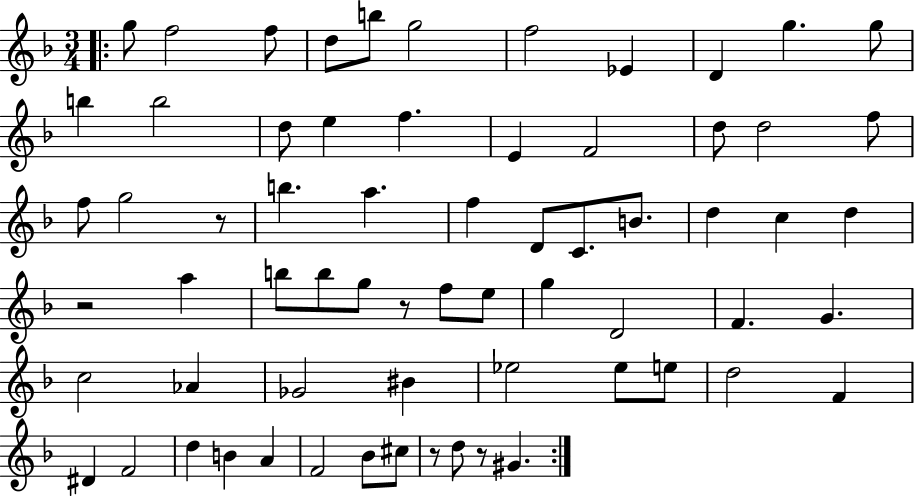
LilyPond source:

{
  \clef treble
  \numericTimeSignature
  \time 3/4
  \key f \major
  \repeat volta 2 { \bar ".|:" g''8 f''2 f''8 | d''8 b''8 g''2 | f''2 ees'4 | d'4 g''4. g''8 | \break b''4 b''2 | d''8 e''4 f''4. | e'4 f'2 | d''8 d''2 f''8 | \break f''8 g''2 r8 | b''4. a''4. | f''4 d'8 c'8. b'8. | d''4 c''4 d''4 | \break r2 a''4 | b''8 b''8 g''8 r8 f''8 e''8 | g''4 d'2 | f'4. g'4. | \break c''2 aes'4 | ges'2 bis'4 | ees''2 ees''8 e''8 | d''2 f'4 | \break dis'4 f'2 | d''4 b'4 a'4 | f'2 bes'8 cis''8 | r8 d''8 r8 gis'4. | \break }
}